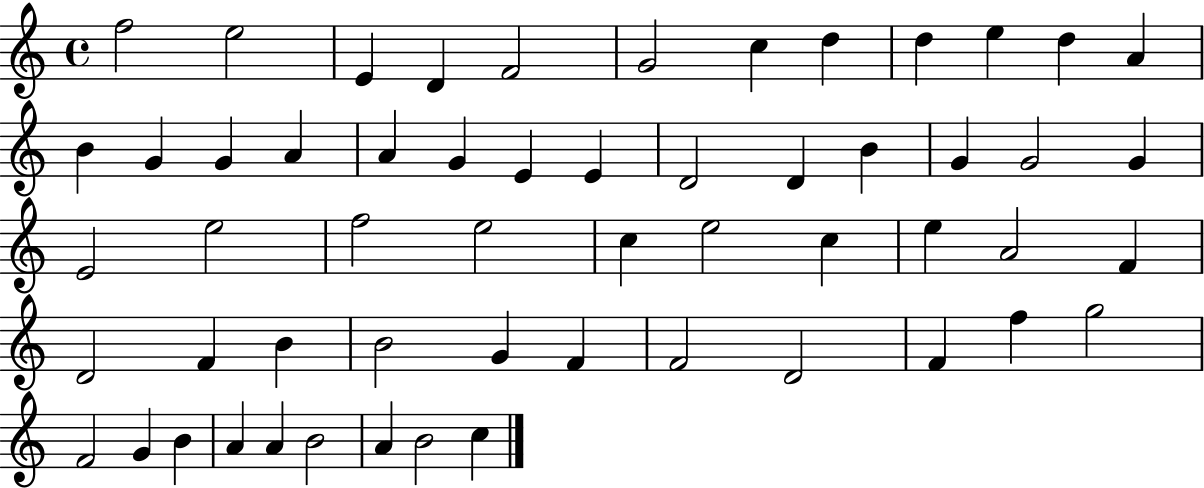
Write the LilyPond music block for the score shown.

{
  \clef treble
  \time 4/4
  \defaultTimeSignature
  \key c \major
  f''2 e''2 | e'4 d'4 f'2 | g'2 c''4 d''4 | d''4 e''4 d''4 a'4 | \break b'4 g'4 g'4 a'4 | a'4 g'4 e'4 e'4 | d'2 d'4 b'4 | g'4 g'2 g'4 | \break e'2 e''2 | f''2 e''2 | c''4 e''2 c''4 | e''4 a'2 f'4 | \break d'2 f'4 b'4 | b'2 g'4 f'4 | f'2 d'2 | f'4 f''4 g''2 | \break f'2 g'4 b'4 | a'4 a'4 b'2 | a'4 b'2 c''4 | \bar "|."
}